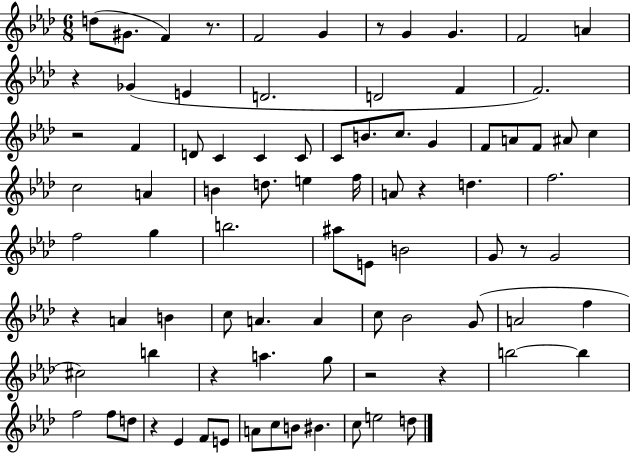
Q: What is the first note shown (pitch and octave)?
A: D5